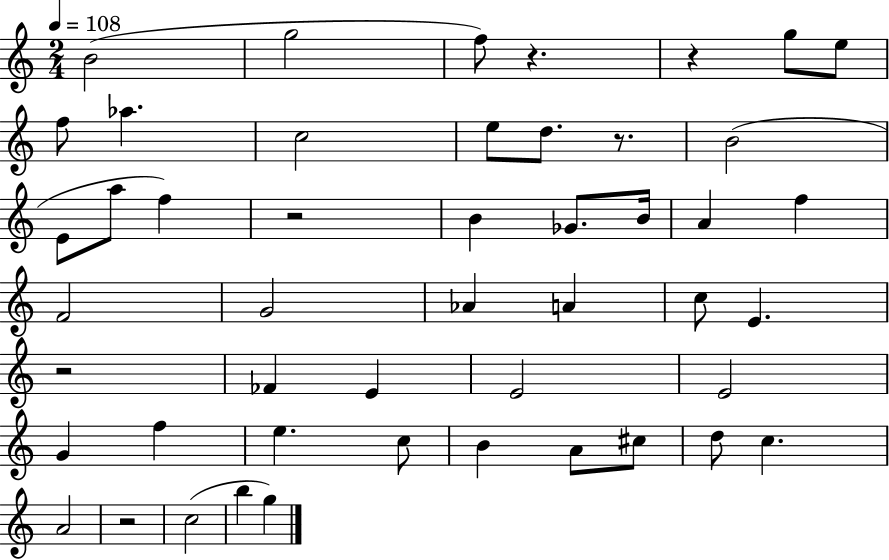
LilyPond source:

{
  \clef treble
  \numericTimeSignature
  \time 2/4
  \key c \major
  \tempo 4 = 108
  b'2( | g''2 | f''8) r4. | r4 g''8 e''8 | \break f''8 aes''4. | c''2 | e''8 d''8. r8. | b'2( | \break e'8 a''8 f''4) | r2 | b'4 ges'8. b'16 | a'4 f''4 | \break f'2 | g'2 | aes'4 a'4 | c''8 e'4. | \break r2 | fes'4 e'4 | e'2 | e'2 | \break g'4 f''4 | e''4. c''8 | b'4 a'8 cis''8 | d''8 c''4. | \break a'2 | r2 | c''2( | b''4 g''4) | \break \bar "|."
}